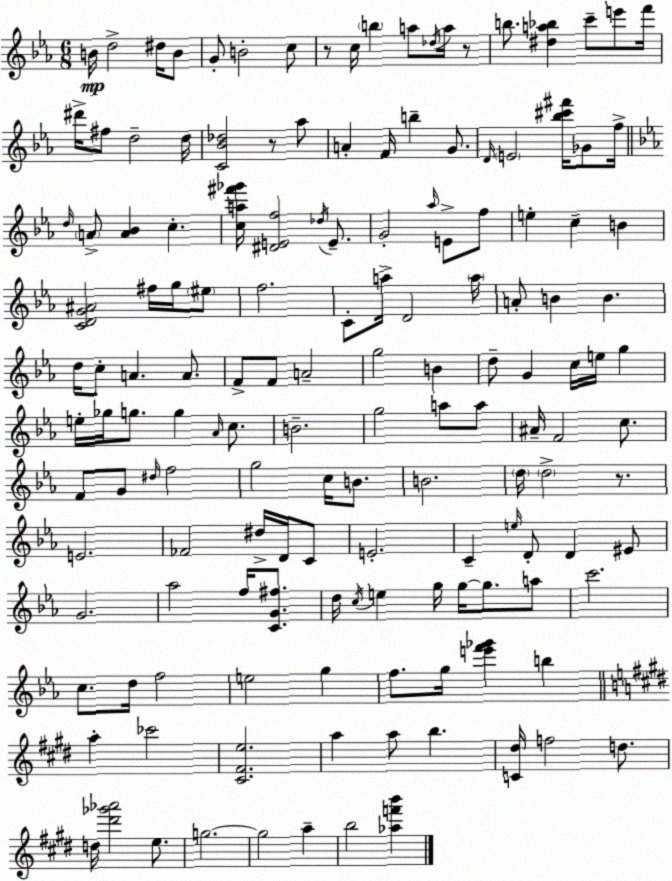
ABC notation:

X:1
T:
M:6/8
L:1/8
K:Eb
!mp!=B/2 !accent!d4 ^d/2 =B | .G .=B4 c | z c/2 =b2 =a {/_d/2} =a/2 z | =b3/2 [^d=a_b]2 !tenuto!c' =e' f'/2 |
!accent!^d'/2 ^f !tenuto!=d4 =d/2 | [CB_d]4 z a | .=A2 F/2 !tenuto!=b2 G3/2 | {D/2} =E4 [b^c'^f']/2 _G !accent!=f/2 ||
K:Eb
{d/2} !accent!=A [=AB]2 .c3 | [c=a^f'_g']/2 [^D=E=f]4 {/_d/2} !tenuto!=E3/2 | .G4 {a/2} !accent!=E f | .=e2 !tenuto!c2 =B2 |
[CDG^A]4 ^f/2 g/2 ^e | f6 | .C !accent!=a/2 D4 =a/2 | .=A =B2 =B3 |
d/2 .c =A3 =A3/2 | !accent!F F !tenuto!=A4 | g4 =B2 | !tenuto!d G2 c/2 =e/2 g2 |
.=e/2 _g/2 =g3/2 =g2 {A/2} c3/2 | !tenuto!=B6 | g4 =a =a | !tenuto!^A/2 F4 c3/2 |
F G {^d/2} f4 | g4 c/2 =B3/2 | =B6 | d/2 !accent!d4 z3/2 |
=E6 | _F4 !accent!^d/2 =D/2 C | .=E6 | !tenuto!C2 {=e/2} .D D2 ^E |
G6 | a4 f/2 [CG^f]3/2 | d/2 {/c/2} =e2 g/2 g/2- g3/2 =a | c'6 |
c3/2 d/2 f4 | =e4 g2 | f3/2 g/2 [=e'f'_g']2 =b2 ||
K:E
.a2 _c'4 | [CFe]6 | a2 a b3 | [=Cd]/2 =f4 =d3/2 |
=d/2 [^d'_g'_a']4 e3/2 | =g6- | =g4 !tenuto!a2 | b4 [_a=f'b']2 |]